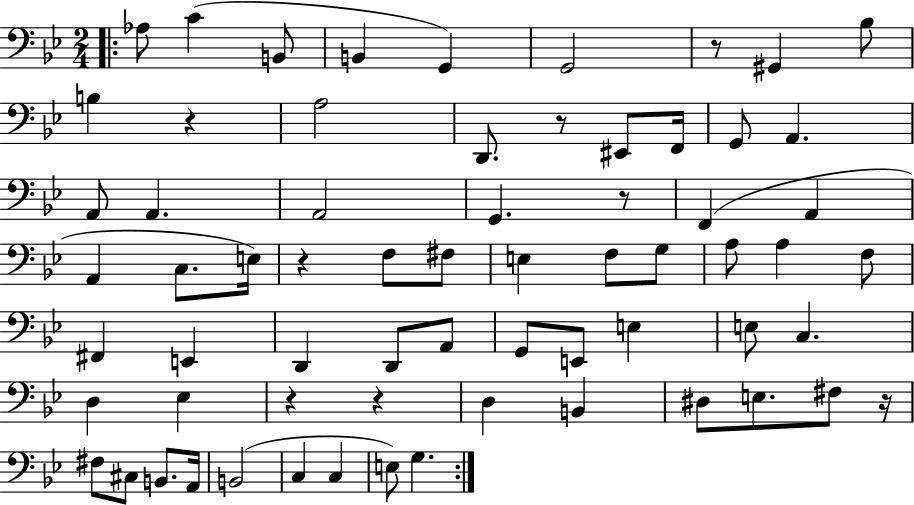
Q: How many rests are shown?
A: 8